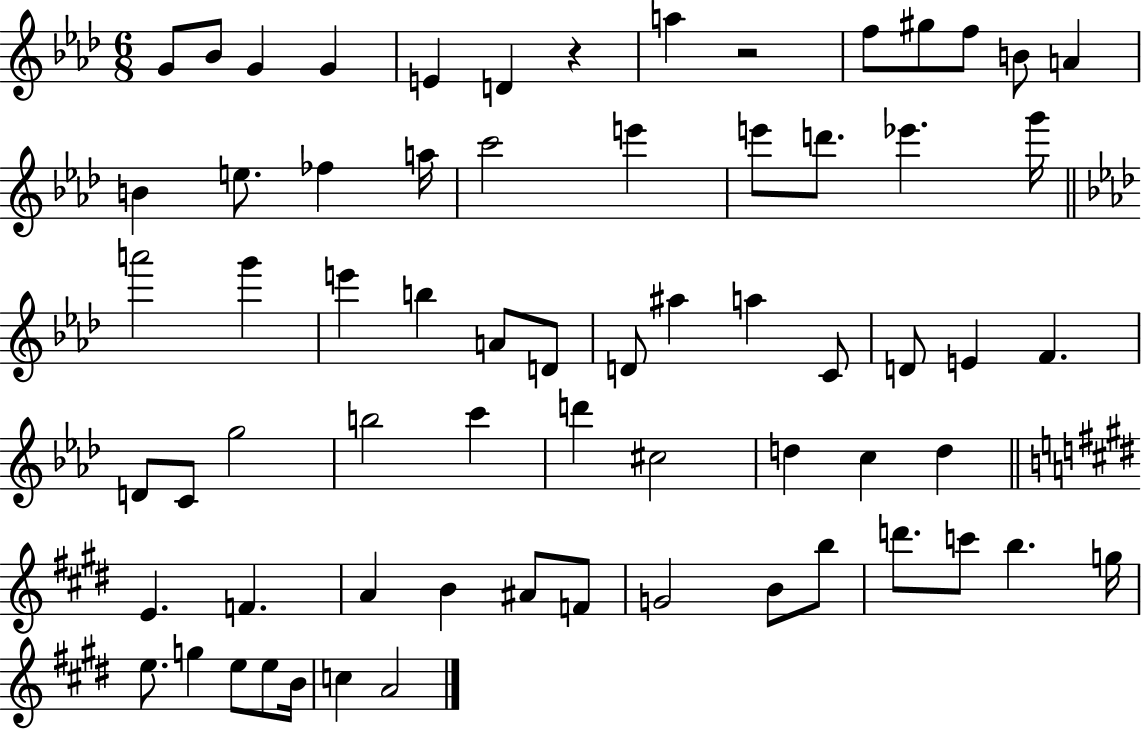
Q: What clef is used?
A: treble